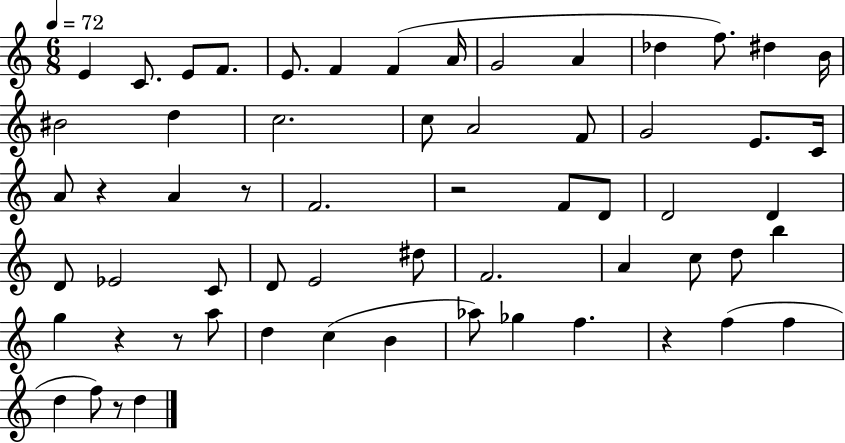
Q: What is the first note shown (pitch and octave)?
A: E4